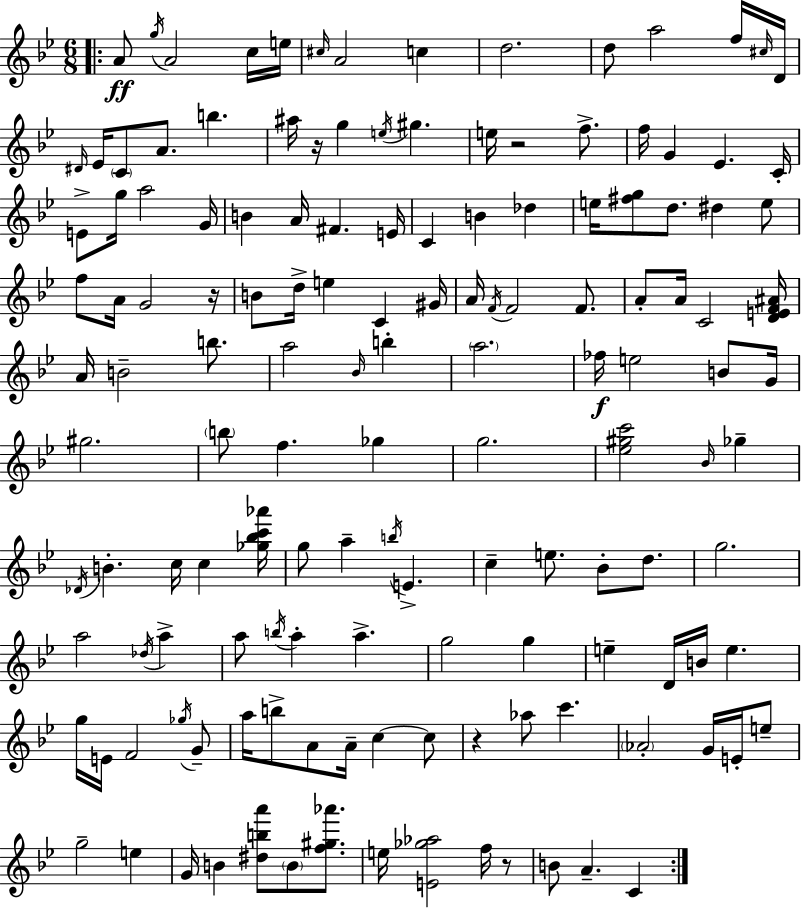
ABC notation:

X:1
T:
M:6/8
L:1/8
K:Bb
|: !ff!A {/g/2} A4 c/2 =e/2 | {^c/2} A4 =c2 | d6 | d a4 f/2 {^c/2} D/2 |
{^D/2} E/2 C A3/2 =b3 | ^a/2 z/2 g2 {/=e/2} ^g3 | =e/2 z4 !accent!f3/2 | f/2 G2 E3 .C/2 |
!accent!=E g/2 a4 G/2 | =B2 A/2 ^F3 =E/2 | C2 =B2 _d2 | =e/2 [^fg] d3/2 ^d2 =e |
f A/2 G4 z/2 | =B !accent!d/2 =e2 C2 ^G/2 | A/2 {/F/2} F4 F3/2 | .A A/2 C4 [D=EF^A]/2 |
A/2 !tenuto!=B4 =b3/2 | a4 {B/2} .=b2 | a6 | !f!_f/2 =e4 =B G/2 |
^g6 | =b f3 _g2 | g6 | [e^gc']4 {B/2} !tenuto!_g2 |
{/_D/2} .=B3 c/2 c2 [_g_bc'_a']/2 | g !tenuto!a2 {/=b/2} !accent!=E3 | !tenuto!c2 =e3/2 .B d3/2 | g6 |
a4 {/_d/2} !accent!a2 | a {/=b/2} .a2 !accent!a3 | g4 g2 | !tenuto!=e2 D/2 =B/2 =e3 |
g/2 =E/2 F4 {/_g/2} !tenuto!=G | a/2 !accent!=b A !tenuto!A/2 c2- c | z2 _a c'3 | ._A4 G/2 .=E/2 !tenuto!=e |
!tenuto!g4 =e2 | G/2 =B2 [^d=ba'] =B [f^g_a']3/2 | =e/2 [=E_g_a]4 f/2 z | =B !tenuto!A3 C2 :|